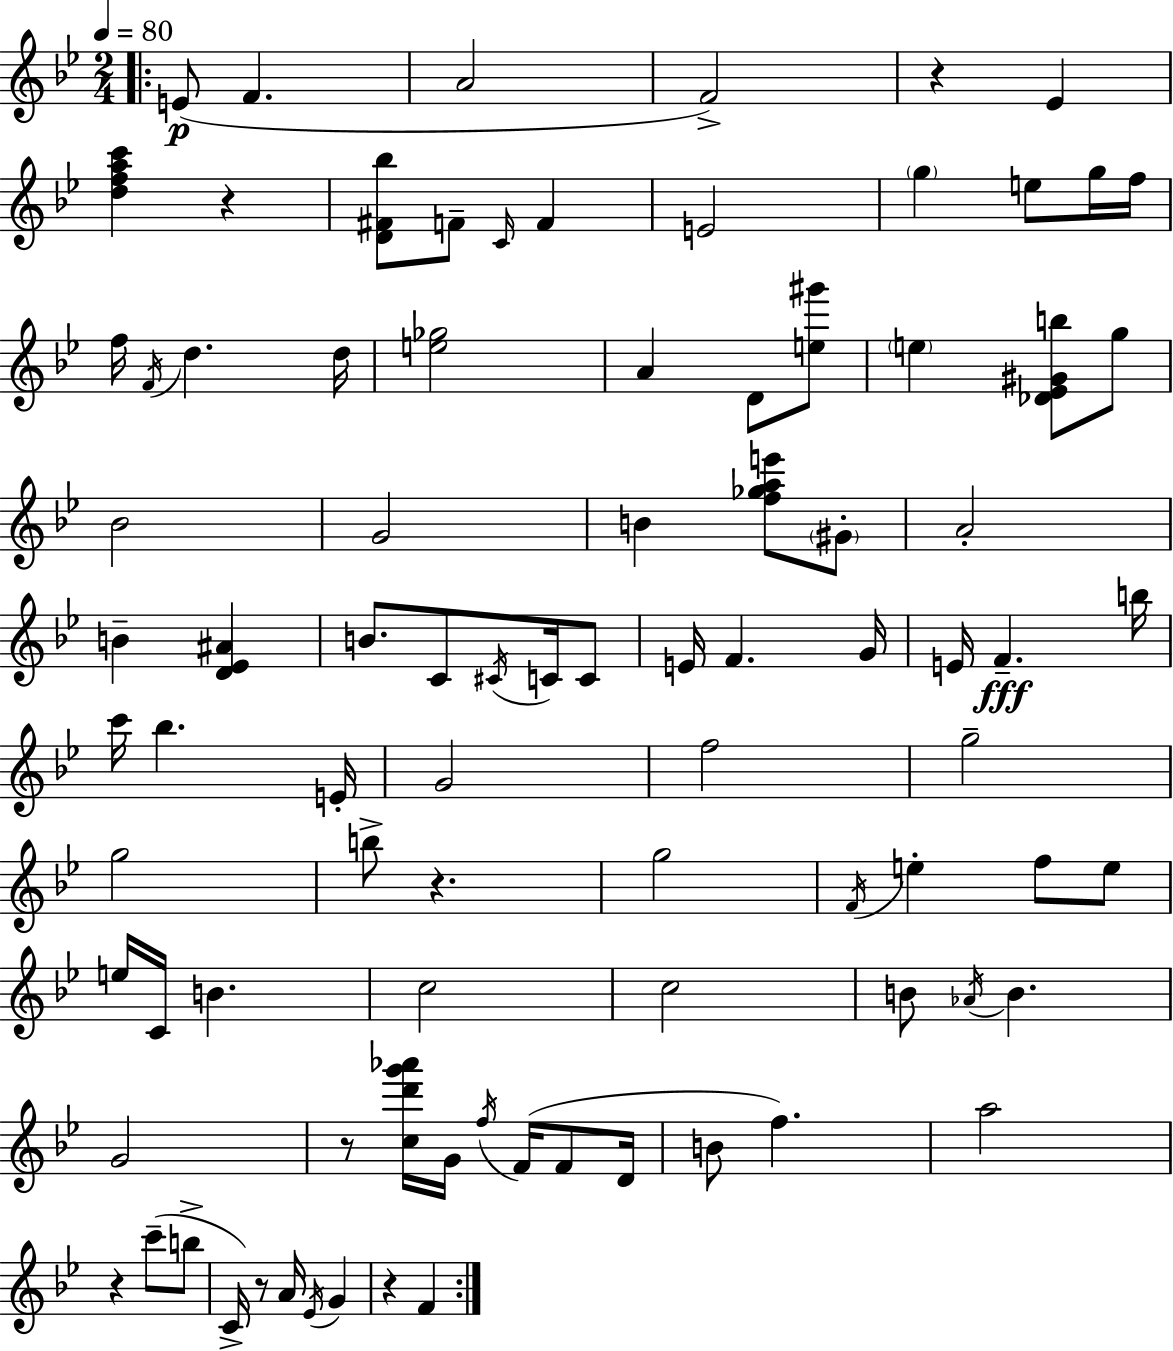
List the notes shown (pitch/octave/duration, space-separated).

E4/e F4/q. A4/h F4/h R/q Eb4/q [D5,F5,A5,C6]/q R/q [D4,F#4,Bb5]/e F4/e {C4/s} F4/q E4/h G5/q E5/e G5/s F5/s F5/s {F4/s} D5/q. D5/s [E5,Gb5]/h A4/q D4/e [E5,G#6]/e E5/q [Db4,Eb4,G#4,B5]/e G5/e Bb4/h G4/h B4/q [F5,Gb5,A5,E6]/e G#4/e A4/h B4/q [D4,Eb4,A#4]/q B4/e. C4/e {C#4/s} C4/s C4/e E4/s F4/q. G4/s E4/s F4/q. B5/s C6/s Bb5/q. E4/s G4/h F5/h G5/h G5/h B5/e R/q. G5/h {F4/s} E5/q F5/e E5/e E5/s C4/s B4/q. C5/h C5/h B4/e {Ab4/s} B4/q. G4/h R/e [C5,D6,G6,Ab6]/s G4/s {F5/s} F4/s F4/e D4/s B4/e F5/q. A5/h R/q C6/e B5/e C4/s R/e A4/s {Eb4/s} G4/q R/q F4/q